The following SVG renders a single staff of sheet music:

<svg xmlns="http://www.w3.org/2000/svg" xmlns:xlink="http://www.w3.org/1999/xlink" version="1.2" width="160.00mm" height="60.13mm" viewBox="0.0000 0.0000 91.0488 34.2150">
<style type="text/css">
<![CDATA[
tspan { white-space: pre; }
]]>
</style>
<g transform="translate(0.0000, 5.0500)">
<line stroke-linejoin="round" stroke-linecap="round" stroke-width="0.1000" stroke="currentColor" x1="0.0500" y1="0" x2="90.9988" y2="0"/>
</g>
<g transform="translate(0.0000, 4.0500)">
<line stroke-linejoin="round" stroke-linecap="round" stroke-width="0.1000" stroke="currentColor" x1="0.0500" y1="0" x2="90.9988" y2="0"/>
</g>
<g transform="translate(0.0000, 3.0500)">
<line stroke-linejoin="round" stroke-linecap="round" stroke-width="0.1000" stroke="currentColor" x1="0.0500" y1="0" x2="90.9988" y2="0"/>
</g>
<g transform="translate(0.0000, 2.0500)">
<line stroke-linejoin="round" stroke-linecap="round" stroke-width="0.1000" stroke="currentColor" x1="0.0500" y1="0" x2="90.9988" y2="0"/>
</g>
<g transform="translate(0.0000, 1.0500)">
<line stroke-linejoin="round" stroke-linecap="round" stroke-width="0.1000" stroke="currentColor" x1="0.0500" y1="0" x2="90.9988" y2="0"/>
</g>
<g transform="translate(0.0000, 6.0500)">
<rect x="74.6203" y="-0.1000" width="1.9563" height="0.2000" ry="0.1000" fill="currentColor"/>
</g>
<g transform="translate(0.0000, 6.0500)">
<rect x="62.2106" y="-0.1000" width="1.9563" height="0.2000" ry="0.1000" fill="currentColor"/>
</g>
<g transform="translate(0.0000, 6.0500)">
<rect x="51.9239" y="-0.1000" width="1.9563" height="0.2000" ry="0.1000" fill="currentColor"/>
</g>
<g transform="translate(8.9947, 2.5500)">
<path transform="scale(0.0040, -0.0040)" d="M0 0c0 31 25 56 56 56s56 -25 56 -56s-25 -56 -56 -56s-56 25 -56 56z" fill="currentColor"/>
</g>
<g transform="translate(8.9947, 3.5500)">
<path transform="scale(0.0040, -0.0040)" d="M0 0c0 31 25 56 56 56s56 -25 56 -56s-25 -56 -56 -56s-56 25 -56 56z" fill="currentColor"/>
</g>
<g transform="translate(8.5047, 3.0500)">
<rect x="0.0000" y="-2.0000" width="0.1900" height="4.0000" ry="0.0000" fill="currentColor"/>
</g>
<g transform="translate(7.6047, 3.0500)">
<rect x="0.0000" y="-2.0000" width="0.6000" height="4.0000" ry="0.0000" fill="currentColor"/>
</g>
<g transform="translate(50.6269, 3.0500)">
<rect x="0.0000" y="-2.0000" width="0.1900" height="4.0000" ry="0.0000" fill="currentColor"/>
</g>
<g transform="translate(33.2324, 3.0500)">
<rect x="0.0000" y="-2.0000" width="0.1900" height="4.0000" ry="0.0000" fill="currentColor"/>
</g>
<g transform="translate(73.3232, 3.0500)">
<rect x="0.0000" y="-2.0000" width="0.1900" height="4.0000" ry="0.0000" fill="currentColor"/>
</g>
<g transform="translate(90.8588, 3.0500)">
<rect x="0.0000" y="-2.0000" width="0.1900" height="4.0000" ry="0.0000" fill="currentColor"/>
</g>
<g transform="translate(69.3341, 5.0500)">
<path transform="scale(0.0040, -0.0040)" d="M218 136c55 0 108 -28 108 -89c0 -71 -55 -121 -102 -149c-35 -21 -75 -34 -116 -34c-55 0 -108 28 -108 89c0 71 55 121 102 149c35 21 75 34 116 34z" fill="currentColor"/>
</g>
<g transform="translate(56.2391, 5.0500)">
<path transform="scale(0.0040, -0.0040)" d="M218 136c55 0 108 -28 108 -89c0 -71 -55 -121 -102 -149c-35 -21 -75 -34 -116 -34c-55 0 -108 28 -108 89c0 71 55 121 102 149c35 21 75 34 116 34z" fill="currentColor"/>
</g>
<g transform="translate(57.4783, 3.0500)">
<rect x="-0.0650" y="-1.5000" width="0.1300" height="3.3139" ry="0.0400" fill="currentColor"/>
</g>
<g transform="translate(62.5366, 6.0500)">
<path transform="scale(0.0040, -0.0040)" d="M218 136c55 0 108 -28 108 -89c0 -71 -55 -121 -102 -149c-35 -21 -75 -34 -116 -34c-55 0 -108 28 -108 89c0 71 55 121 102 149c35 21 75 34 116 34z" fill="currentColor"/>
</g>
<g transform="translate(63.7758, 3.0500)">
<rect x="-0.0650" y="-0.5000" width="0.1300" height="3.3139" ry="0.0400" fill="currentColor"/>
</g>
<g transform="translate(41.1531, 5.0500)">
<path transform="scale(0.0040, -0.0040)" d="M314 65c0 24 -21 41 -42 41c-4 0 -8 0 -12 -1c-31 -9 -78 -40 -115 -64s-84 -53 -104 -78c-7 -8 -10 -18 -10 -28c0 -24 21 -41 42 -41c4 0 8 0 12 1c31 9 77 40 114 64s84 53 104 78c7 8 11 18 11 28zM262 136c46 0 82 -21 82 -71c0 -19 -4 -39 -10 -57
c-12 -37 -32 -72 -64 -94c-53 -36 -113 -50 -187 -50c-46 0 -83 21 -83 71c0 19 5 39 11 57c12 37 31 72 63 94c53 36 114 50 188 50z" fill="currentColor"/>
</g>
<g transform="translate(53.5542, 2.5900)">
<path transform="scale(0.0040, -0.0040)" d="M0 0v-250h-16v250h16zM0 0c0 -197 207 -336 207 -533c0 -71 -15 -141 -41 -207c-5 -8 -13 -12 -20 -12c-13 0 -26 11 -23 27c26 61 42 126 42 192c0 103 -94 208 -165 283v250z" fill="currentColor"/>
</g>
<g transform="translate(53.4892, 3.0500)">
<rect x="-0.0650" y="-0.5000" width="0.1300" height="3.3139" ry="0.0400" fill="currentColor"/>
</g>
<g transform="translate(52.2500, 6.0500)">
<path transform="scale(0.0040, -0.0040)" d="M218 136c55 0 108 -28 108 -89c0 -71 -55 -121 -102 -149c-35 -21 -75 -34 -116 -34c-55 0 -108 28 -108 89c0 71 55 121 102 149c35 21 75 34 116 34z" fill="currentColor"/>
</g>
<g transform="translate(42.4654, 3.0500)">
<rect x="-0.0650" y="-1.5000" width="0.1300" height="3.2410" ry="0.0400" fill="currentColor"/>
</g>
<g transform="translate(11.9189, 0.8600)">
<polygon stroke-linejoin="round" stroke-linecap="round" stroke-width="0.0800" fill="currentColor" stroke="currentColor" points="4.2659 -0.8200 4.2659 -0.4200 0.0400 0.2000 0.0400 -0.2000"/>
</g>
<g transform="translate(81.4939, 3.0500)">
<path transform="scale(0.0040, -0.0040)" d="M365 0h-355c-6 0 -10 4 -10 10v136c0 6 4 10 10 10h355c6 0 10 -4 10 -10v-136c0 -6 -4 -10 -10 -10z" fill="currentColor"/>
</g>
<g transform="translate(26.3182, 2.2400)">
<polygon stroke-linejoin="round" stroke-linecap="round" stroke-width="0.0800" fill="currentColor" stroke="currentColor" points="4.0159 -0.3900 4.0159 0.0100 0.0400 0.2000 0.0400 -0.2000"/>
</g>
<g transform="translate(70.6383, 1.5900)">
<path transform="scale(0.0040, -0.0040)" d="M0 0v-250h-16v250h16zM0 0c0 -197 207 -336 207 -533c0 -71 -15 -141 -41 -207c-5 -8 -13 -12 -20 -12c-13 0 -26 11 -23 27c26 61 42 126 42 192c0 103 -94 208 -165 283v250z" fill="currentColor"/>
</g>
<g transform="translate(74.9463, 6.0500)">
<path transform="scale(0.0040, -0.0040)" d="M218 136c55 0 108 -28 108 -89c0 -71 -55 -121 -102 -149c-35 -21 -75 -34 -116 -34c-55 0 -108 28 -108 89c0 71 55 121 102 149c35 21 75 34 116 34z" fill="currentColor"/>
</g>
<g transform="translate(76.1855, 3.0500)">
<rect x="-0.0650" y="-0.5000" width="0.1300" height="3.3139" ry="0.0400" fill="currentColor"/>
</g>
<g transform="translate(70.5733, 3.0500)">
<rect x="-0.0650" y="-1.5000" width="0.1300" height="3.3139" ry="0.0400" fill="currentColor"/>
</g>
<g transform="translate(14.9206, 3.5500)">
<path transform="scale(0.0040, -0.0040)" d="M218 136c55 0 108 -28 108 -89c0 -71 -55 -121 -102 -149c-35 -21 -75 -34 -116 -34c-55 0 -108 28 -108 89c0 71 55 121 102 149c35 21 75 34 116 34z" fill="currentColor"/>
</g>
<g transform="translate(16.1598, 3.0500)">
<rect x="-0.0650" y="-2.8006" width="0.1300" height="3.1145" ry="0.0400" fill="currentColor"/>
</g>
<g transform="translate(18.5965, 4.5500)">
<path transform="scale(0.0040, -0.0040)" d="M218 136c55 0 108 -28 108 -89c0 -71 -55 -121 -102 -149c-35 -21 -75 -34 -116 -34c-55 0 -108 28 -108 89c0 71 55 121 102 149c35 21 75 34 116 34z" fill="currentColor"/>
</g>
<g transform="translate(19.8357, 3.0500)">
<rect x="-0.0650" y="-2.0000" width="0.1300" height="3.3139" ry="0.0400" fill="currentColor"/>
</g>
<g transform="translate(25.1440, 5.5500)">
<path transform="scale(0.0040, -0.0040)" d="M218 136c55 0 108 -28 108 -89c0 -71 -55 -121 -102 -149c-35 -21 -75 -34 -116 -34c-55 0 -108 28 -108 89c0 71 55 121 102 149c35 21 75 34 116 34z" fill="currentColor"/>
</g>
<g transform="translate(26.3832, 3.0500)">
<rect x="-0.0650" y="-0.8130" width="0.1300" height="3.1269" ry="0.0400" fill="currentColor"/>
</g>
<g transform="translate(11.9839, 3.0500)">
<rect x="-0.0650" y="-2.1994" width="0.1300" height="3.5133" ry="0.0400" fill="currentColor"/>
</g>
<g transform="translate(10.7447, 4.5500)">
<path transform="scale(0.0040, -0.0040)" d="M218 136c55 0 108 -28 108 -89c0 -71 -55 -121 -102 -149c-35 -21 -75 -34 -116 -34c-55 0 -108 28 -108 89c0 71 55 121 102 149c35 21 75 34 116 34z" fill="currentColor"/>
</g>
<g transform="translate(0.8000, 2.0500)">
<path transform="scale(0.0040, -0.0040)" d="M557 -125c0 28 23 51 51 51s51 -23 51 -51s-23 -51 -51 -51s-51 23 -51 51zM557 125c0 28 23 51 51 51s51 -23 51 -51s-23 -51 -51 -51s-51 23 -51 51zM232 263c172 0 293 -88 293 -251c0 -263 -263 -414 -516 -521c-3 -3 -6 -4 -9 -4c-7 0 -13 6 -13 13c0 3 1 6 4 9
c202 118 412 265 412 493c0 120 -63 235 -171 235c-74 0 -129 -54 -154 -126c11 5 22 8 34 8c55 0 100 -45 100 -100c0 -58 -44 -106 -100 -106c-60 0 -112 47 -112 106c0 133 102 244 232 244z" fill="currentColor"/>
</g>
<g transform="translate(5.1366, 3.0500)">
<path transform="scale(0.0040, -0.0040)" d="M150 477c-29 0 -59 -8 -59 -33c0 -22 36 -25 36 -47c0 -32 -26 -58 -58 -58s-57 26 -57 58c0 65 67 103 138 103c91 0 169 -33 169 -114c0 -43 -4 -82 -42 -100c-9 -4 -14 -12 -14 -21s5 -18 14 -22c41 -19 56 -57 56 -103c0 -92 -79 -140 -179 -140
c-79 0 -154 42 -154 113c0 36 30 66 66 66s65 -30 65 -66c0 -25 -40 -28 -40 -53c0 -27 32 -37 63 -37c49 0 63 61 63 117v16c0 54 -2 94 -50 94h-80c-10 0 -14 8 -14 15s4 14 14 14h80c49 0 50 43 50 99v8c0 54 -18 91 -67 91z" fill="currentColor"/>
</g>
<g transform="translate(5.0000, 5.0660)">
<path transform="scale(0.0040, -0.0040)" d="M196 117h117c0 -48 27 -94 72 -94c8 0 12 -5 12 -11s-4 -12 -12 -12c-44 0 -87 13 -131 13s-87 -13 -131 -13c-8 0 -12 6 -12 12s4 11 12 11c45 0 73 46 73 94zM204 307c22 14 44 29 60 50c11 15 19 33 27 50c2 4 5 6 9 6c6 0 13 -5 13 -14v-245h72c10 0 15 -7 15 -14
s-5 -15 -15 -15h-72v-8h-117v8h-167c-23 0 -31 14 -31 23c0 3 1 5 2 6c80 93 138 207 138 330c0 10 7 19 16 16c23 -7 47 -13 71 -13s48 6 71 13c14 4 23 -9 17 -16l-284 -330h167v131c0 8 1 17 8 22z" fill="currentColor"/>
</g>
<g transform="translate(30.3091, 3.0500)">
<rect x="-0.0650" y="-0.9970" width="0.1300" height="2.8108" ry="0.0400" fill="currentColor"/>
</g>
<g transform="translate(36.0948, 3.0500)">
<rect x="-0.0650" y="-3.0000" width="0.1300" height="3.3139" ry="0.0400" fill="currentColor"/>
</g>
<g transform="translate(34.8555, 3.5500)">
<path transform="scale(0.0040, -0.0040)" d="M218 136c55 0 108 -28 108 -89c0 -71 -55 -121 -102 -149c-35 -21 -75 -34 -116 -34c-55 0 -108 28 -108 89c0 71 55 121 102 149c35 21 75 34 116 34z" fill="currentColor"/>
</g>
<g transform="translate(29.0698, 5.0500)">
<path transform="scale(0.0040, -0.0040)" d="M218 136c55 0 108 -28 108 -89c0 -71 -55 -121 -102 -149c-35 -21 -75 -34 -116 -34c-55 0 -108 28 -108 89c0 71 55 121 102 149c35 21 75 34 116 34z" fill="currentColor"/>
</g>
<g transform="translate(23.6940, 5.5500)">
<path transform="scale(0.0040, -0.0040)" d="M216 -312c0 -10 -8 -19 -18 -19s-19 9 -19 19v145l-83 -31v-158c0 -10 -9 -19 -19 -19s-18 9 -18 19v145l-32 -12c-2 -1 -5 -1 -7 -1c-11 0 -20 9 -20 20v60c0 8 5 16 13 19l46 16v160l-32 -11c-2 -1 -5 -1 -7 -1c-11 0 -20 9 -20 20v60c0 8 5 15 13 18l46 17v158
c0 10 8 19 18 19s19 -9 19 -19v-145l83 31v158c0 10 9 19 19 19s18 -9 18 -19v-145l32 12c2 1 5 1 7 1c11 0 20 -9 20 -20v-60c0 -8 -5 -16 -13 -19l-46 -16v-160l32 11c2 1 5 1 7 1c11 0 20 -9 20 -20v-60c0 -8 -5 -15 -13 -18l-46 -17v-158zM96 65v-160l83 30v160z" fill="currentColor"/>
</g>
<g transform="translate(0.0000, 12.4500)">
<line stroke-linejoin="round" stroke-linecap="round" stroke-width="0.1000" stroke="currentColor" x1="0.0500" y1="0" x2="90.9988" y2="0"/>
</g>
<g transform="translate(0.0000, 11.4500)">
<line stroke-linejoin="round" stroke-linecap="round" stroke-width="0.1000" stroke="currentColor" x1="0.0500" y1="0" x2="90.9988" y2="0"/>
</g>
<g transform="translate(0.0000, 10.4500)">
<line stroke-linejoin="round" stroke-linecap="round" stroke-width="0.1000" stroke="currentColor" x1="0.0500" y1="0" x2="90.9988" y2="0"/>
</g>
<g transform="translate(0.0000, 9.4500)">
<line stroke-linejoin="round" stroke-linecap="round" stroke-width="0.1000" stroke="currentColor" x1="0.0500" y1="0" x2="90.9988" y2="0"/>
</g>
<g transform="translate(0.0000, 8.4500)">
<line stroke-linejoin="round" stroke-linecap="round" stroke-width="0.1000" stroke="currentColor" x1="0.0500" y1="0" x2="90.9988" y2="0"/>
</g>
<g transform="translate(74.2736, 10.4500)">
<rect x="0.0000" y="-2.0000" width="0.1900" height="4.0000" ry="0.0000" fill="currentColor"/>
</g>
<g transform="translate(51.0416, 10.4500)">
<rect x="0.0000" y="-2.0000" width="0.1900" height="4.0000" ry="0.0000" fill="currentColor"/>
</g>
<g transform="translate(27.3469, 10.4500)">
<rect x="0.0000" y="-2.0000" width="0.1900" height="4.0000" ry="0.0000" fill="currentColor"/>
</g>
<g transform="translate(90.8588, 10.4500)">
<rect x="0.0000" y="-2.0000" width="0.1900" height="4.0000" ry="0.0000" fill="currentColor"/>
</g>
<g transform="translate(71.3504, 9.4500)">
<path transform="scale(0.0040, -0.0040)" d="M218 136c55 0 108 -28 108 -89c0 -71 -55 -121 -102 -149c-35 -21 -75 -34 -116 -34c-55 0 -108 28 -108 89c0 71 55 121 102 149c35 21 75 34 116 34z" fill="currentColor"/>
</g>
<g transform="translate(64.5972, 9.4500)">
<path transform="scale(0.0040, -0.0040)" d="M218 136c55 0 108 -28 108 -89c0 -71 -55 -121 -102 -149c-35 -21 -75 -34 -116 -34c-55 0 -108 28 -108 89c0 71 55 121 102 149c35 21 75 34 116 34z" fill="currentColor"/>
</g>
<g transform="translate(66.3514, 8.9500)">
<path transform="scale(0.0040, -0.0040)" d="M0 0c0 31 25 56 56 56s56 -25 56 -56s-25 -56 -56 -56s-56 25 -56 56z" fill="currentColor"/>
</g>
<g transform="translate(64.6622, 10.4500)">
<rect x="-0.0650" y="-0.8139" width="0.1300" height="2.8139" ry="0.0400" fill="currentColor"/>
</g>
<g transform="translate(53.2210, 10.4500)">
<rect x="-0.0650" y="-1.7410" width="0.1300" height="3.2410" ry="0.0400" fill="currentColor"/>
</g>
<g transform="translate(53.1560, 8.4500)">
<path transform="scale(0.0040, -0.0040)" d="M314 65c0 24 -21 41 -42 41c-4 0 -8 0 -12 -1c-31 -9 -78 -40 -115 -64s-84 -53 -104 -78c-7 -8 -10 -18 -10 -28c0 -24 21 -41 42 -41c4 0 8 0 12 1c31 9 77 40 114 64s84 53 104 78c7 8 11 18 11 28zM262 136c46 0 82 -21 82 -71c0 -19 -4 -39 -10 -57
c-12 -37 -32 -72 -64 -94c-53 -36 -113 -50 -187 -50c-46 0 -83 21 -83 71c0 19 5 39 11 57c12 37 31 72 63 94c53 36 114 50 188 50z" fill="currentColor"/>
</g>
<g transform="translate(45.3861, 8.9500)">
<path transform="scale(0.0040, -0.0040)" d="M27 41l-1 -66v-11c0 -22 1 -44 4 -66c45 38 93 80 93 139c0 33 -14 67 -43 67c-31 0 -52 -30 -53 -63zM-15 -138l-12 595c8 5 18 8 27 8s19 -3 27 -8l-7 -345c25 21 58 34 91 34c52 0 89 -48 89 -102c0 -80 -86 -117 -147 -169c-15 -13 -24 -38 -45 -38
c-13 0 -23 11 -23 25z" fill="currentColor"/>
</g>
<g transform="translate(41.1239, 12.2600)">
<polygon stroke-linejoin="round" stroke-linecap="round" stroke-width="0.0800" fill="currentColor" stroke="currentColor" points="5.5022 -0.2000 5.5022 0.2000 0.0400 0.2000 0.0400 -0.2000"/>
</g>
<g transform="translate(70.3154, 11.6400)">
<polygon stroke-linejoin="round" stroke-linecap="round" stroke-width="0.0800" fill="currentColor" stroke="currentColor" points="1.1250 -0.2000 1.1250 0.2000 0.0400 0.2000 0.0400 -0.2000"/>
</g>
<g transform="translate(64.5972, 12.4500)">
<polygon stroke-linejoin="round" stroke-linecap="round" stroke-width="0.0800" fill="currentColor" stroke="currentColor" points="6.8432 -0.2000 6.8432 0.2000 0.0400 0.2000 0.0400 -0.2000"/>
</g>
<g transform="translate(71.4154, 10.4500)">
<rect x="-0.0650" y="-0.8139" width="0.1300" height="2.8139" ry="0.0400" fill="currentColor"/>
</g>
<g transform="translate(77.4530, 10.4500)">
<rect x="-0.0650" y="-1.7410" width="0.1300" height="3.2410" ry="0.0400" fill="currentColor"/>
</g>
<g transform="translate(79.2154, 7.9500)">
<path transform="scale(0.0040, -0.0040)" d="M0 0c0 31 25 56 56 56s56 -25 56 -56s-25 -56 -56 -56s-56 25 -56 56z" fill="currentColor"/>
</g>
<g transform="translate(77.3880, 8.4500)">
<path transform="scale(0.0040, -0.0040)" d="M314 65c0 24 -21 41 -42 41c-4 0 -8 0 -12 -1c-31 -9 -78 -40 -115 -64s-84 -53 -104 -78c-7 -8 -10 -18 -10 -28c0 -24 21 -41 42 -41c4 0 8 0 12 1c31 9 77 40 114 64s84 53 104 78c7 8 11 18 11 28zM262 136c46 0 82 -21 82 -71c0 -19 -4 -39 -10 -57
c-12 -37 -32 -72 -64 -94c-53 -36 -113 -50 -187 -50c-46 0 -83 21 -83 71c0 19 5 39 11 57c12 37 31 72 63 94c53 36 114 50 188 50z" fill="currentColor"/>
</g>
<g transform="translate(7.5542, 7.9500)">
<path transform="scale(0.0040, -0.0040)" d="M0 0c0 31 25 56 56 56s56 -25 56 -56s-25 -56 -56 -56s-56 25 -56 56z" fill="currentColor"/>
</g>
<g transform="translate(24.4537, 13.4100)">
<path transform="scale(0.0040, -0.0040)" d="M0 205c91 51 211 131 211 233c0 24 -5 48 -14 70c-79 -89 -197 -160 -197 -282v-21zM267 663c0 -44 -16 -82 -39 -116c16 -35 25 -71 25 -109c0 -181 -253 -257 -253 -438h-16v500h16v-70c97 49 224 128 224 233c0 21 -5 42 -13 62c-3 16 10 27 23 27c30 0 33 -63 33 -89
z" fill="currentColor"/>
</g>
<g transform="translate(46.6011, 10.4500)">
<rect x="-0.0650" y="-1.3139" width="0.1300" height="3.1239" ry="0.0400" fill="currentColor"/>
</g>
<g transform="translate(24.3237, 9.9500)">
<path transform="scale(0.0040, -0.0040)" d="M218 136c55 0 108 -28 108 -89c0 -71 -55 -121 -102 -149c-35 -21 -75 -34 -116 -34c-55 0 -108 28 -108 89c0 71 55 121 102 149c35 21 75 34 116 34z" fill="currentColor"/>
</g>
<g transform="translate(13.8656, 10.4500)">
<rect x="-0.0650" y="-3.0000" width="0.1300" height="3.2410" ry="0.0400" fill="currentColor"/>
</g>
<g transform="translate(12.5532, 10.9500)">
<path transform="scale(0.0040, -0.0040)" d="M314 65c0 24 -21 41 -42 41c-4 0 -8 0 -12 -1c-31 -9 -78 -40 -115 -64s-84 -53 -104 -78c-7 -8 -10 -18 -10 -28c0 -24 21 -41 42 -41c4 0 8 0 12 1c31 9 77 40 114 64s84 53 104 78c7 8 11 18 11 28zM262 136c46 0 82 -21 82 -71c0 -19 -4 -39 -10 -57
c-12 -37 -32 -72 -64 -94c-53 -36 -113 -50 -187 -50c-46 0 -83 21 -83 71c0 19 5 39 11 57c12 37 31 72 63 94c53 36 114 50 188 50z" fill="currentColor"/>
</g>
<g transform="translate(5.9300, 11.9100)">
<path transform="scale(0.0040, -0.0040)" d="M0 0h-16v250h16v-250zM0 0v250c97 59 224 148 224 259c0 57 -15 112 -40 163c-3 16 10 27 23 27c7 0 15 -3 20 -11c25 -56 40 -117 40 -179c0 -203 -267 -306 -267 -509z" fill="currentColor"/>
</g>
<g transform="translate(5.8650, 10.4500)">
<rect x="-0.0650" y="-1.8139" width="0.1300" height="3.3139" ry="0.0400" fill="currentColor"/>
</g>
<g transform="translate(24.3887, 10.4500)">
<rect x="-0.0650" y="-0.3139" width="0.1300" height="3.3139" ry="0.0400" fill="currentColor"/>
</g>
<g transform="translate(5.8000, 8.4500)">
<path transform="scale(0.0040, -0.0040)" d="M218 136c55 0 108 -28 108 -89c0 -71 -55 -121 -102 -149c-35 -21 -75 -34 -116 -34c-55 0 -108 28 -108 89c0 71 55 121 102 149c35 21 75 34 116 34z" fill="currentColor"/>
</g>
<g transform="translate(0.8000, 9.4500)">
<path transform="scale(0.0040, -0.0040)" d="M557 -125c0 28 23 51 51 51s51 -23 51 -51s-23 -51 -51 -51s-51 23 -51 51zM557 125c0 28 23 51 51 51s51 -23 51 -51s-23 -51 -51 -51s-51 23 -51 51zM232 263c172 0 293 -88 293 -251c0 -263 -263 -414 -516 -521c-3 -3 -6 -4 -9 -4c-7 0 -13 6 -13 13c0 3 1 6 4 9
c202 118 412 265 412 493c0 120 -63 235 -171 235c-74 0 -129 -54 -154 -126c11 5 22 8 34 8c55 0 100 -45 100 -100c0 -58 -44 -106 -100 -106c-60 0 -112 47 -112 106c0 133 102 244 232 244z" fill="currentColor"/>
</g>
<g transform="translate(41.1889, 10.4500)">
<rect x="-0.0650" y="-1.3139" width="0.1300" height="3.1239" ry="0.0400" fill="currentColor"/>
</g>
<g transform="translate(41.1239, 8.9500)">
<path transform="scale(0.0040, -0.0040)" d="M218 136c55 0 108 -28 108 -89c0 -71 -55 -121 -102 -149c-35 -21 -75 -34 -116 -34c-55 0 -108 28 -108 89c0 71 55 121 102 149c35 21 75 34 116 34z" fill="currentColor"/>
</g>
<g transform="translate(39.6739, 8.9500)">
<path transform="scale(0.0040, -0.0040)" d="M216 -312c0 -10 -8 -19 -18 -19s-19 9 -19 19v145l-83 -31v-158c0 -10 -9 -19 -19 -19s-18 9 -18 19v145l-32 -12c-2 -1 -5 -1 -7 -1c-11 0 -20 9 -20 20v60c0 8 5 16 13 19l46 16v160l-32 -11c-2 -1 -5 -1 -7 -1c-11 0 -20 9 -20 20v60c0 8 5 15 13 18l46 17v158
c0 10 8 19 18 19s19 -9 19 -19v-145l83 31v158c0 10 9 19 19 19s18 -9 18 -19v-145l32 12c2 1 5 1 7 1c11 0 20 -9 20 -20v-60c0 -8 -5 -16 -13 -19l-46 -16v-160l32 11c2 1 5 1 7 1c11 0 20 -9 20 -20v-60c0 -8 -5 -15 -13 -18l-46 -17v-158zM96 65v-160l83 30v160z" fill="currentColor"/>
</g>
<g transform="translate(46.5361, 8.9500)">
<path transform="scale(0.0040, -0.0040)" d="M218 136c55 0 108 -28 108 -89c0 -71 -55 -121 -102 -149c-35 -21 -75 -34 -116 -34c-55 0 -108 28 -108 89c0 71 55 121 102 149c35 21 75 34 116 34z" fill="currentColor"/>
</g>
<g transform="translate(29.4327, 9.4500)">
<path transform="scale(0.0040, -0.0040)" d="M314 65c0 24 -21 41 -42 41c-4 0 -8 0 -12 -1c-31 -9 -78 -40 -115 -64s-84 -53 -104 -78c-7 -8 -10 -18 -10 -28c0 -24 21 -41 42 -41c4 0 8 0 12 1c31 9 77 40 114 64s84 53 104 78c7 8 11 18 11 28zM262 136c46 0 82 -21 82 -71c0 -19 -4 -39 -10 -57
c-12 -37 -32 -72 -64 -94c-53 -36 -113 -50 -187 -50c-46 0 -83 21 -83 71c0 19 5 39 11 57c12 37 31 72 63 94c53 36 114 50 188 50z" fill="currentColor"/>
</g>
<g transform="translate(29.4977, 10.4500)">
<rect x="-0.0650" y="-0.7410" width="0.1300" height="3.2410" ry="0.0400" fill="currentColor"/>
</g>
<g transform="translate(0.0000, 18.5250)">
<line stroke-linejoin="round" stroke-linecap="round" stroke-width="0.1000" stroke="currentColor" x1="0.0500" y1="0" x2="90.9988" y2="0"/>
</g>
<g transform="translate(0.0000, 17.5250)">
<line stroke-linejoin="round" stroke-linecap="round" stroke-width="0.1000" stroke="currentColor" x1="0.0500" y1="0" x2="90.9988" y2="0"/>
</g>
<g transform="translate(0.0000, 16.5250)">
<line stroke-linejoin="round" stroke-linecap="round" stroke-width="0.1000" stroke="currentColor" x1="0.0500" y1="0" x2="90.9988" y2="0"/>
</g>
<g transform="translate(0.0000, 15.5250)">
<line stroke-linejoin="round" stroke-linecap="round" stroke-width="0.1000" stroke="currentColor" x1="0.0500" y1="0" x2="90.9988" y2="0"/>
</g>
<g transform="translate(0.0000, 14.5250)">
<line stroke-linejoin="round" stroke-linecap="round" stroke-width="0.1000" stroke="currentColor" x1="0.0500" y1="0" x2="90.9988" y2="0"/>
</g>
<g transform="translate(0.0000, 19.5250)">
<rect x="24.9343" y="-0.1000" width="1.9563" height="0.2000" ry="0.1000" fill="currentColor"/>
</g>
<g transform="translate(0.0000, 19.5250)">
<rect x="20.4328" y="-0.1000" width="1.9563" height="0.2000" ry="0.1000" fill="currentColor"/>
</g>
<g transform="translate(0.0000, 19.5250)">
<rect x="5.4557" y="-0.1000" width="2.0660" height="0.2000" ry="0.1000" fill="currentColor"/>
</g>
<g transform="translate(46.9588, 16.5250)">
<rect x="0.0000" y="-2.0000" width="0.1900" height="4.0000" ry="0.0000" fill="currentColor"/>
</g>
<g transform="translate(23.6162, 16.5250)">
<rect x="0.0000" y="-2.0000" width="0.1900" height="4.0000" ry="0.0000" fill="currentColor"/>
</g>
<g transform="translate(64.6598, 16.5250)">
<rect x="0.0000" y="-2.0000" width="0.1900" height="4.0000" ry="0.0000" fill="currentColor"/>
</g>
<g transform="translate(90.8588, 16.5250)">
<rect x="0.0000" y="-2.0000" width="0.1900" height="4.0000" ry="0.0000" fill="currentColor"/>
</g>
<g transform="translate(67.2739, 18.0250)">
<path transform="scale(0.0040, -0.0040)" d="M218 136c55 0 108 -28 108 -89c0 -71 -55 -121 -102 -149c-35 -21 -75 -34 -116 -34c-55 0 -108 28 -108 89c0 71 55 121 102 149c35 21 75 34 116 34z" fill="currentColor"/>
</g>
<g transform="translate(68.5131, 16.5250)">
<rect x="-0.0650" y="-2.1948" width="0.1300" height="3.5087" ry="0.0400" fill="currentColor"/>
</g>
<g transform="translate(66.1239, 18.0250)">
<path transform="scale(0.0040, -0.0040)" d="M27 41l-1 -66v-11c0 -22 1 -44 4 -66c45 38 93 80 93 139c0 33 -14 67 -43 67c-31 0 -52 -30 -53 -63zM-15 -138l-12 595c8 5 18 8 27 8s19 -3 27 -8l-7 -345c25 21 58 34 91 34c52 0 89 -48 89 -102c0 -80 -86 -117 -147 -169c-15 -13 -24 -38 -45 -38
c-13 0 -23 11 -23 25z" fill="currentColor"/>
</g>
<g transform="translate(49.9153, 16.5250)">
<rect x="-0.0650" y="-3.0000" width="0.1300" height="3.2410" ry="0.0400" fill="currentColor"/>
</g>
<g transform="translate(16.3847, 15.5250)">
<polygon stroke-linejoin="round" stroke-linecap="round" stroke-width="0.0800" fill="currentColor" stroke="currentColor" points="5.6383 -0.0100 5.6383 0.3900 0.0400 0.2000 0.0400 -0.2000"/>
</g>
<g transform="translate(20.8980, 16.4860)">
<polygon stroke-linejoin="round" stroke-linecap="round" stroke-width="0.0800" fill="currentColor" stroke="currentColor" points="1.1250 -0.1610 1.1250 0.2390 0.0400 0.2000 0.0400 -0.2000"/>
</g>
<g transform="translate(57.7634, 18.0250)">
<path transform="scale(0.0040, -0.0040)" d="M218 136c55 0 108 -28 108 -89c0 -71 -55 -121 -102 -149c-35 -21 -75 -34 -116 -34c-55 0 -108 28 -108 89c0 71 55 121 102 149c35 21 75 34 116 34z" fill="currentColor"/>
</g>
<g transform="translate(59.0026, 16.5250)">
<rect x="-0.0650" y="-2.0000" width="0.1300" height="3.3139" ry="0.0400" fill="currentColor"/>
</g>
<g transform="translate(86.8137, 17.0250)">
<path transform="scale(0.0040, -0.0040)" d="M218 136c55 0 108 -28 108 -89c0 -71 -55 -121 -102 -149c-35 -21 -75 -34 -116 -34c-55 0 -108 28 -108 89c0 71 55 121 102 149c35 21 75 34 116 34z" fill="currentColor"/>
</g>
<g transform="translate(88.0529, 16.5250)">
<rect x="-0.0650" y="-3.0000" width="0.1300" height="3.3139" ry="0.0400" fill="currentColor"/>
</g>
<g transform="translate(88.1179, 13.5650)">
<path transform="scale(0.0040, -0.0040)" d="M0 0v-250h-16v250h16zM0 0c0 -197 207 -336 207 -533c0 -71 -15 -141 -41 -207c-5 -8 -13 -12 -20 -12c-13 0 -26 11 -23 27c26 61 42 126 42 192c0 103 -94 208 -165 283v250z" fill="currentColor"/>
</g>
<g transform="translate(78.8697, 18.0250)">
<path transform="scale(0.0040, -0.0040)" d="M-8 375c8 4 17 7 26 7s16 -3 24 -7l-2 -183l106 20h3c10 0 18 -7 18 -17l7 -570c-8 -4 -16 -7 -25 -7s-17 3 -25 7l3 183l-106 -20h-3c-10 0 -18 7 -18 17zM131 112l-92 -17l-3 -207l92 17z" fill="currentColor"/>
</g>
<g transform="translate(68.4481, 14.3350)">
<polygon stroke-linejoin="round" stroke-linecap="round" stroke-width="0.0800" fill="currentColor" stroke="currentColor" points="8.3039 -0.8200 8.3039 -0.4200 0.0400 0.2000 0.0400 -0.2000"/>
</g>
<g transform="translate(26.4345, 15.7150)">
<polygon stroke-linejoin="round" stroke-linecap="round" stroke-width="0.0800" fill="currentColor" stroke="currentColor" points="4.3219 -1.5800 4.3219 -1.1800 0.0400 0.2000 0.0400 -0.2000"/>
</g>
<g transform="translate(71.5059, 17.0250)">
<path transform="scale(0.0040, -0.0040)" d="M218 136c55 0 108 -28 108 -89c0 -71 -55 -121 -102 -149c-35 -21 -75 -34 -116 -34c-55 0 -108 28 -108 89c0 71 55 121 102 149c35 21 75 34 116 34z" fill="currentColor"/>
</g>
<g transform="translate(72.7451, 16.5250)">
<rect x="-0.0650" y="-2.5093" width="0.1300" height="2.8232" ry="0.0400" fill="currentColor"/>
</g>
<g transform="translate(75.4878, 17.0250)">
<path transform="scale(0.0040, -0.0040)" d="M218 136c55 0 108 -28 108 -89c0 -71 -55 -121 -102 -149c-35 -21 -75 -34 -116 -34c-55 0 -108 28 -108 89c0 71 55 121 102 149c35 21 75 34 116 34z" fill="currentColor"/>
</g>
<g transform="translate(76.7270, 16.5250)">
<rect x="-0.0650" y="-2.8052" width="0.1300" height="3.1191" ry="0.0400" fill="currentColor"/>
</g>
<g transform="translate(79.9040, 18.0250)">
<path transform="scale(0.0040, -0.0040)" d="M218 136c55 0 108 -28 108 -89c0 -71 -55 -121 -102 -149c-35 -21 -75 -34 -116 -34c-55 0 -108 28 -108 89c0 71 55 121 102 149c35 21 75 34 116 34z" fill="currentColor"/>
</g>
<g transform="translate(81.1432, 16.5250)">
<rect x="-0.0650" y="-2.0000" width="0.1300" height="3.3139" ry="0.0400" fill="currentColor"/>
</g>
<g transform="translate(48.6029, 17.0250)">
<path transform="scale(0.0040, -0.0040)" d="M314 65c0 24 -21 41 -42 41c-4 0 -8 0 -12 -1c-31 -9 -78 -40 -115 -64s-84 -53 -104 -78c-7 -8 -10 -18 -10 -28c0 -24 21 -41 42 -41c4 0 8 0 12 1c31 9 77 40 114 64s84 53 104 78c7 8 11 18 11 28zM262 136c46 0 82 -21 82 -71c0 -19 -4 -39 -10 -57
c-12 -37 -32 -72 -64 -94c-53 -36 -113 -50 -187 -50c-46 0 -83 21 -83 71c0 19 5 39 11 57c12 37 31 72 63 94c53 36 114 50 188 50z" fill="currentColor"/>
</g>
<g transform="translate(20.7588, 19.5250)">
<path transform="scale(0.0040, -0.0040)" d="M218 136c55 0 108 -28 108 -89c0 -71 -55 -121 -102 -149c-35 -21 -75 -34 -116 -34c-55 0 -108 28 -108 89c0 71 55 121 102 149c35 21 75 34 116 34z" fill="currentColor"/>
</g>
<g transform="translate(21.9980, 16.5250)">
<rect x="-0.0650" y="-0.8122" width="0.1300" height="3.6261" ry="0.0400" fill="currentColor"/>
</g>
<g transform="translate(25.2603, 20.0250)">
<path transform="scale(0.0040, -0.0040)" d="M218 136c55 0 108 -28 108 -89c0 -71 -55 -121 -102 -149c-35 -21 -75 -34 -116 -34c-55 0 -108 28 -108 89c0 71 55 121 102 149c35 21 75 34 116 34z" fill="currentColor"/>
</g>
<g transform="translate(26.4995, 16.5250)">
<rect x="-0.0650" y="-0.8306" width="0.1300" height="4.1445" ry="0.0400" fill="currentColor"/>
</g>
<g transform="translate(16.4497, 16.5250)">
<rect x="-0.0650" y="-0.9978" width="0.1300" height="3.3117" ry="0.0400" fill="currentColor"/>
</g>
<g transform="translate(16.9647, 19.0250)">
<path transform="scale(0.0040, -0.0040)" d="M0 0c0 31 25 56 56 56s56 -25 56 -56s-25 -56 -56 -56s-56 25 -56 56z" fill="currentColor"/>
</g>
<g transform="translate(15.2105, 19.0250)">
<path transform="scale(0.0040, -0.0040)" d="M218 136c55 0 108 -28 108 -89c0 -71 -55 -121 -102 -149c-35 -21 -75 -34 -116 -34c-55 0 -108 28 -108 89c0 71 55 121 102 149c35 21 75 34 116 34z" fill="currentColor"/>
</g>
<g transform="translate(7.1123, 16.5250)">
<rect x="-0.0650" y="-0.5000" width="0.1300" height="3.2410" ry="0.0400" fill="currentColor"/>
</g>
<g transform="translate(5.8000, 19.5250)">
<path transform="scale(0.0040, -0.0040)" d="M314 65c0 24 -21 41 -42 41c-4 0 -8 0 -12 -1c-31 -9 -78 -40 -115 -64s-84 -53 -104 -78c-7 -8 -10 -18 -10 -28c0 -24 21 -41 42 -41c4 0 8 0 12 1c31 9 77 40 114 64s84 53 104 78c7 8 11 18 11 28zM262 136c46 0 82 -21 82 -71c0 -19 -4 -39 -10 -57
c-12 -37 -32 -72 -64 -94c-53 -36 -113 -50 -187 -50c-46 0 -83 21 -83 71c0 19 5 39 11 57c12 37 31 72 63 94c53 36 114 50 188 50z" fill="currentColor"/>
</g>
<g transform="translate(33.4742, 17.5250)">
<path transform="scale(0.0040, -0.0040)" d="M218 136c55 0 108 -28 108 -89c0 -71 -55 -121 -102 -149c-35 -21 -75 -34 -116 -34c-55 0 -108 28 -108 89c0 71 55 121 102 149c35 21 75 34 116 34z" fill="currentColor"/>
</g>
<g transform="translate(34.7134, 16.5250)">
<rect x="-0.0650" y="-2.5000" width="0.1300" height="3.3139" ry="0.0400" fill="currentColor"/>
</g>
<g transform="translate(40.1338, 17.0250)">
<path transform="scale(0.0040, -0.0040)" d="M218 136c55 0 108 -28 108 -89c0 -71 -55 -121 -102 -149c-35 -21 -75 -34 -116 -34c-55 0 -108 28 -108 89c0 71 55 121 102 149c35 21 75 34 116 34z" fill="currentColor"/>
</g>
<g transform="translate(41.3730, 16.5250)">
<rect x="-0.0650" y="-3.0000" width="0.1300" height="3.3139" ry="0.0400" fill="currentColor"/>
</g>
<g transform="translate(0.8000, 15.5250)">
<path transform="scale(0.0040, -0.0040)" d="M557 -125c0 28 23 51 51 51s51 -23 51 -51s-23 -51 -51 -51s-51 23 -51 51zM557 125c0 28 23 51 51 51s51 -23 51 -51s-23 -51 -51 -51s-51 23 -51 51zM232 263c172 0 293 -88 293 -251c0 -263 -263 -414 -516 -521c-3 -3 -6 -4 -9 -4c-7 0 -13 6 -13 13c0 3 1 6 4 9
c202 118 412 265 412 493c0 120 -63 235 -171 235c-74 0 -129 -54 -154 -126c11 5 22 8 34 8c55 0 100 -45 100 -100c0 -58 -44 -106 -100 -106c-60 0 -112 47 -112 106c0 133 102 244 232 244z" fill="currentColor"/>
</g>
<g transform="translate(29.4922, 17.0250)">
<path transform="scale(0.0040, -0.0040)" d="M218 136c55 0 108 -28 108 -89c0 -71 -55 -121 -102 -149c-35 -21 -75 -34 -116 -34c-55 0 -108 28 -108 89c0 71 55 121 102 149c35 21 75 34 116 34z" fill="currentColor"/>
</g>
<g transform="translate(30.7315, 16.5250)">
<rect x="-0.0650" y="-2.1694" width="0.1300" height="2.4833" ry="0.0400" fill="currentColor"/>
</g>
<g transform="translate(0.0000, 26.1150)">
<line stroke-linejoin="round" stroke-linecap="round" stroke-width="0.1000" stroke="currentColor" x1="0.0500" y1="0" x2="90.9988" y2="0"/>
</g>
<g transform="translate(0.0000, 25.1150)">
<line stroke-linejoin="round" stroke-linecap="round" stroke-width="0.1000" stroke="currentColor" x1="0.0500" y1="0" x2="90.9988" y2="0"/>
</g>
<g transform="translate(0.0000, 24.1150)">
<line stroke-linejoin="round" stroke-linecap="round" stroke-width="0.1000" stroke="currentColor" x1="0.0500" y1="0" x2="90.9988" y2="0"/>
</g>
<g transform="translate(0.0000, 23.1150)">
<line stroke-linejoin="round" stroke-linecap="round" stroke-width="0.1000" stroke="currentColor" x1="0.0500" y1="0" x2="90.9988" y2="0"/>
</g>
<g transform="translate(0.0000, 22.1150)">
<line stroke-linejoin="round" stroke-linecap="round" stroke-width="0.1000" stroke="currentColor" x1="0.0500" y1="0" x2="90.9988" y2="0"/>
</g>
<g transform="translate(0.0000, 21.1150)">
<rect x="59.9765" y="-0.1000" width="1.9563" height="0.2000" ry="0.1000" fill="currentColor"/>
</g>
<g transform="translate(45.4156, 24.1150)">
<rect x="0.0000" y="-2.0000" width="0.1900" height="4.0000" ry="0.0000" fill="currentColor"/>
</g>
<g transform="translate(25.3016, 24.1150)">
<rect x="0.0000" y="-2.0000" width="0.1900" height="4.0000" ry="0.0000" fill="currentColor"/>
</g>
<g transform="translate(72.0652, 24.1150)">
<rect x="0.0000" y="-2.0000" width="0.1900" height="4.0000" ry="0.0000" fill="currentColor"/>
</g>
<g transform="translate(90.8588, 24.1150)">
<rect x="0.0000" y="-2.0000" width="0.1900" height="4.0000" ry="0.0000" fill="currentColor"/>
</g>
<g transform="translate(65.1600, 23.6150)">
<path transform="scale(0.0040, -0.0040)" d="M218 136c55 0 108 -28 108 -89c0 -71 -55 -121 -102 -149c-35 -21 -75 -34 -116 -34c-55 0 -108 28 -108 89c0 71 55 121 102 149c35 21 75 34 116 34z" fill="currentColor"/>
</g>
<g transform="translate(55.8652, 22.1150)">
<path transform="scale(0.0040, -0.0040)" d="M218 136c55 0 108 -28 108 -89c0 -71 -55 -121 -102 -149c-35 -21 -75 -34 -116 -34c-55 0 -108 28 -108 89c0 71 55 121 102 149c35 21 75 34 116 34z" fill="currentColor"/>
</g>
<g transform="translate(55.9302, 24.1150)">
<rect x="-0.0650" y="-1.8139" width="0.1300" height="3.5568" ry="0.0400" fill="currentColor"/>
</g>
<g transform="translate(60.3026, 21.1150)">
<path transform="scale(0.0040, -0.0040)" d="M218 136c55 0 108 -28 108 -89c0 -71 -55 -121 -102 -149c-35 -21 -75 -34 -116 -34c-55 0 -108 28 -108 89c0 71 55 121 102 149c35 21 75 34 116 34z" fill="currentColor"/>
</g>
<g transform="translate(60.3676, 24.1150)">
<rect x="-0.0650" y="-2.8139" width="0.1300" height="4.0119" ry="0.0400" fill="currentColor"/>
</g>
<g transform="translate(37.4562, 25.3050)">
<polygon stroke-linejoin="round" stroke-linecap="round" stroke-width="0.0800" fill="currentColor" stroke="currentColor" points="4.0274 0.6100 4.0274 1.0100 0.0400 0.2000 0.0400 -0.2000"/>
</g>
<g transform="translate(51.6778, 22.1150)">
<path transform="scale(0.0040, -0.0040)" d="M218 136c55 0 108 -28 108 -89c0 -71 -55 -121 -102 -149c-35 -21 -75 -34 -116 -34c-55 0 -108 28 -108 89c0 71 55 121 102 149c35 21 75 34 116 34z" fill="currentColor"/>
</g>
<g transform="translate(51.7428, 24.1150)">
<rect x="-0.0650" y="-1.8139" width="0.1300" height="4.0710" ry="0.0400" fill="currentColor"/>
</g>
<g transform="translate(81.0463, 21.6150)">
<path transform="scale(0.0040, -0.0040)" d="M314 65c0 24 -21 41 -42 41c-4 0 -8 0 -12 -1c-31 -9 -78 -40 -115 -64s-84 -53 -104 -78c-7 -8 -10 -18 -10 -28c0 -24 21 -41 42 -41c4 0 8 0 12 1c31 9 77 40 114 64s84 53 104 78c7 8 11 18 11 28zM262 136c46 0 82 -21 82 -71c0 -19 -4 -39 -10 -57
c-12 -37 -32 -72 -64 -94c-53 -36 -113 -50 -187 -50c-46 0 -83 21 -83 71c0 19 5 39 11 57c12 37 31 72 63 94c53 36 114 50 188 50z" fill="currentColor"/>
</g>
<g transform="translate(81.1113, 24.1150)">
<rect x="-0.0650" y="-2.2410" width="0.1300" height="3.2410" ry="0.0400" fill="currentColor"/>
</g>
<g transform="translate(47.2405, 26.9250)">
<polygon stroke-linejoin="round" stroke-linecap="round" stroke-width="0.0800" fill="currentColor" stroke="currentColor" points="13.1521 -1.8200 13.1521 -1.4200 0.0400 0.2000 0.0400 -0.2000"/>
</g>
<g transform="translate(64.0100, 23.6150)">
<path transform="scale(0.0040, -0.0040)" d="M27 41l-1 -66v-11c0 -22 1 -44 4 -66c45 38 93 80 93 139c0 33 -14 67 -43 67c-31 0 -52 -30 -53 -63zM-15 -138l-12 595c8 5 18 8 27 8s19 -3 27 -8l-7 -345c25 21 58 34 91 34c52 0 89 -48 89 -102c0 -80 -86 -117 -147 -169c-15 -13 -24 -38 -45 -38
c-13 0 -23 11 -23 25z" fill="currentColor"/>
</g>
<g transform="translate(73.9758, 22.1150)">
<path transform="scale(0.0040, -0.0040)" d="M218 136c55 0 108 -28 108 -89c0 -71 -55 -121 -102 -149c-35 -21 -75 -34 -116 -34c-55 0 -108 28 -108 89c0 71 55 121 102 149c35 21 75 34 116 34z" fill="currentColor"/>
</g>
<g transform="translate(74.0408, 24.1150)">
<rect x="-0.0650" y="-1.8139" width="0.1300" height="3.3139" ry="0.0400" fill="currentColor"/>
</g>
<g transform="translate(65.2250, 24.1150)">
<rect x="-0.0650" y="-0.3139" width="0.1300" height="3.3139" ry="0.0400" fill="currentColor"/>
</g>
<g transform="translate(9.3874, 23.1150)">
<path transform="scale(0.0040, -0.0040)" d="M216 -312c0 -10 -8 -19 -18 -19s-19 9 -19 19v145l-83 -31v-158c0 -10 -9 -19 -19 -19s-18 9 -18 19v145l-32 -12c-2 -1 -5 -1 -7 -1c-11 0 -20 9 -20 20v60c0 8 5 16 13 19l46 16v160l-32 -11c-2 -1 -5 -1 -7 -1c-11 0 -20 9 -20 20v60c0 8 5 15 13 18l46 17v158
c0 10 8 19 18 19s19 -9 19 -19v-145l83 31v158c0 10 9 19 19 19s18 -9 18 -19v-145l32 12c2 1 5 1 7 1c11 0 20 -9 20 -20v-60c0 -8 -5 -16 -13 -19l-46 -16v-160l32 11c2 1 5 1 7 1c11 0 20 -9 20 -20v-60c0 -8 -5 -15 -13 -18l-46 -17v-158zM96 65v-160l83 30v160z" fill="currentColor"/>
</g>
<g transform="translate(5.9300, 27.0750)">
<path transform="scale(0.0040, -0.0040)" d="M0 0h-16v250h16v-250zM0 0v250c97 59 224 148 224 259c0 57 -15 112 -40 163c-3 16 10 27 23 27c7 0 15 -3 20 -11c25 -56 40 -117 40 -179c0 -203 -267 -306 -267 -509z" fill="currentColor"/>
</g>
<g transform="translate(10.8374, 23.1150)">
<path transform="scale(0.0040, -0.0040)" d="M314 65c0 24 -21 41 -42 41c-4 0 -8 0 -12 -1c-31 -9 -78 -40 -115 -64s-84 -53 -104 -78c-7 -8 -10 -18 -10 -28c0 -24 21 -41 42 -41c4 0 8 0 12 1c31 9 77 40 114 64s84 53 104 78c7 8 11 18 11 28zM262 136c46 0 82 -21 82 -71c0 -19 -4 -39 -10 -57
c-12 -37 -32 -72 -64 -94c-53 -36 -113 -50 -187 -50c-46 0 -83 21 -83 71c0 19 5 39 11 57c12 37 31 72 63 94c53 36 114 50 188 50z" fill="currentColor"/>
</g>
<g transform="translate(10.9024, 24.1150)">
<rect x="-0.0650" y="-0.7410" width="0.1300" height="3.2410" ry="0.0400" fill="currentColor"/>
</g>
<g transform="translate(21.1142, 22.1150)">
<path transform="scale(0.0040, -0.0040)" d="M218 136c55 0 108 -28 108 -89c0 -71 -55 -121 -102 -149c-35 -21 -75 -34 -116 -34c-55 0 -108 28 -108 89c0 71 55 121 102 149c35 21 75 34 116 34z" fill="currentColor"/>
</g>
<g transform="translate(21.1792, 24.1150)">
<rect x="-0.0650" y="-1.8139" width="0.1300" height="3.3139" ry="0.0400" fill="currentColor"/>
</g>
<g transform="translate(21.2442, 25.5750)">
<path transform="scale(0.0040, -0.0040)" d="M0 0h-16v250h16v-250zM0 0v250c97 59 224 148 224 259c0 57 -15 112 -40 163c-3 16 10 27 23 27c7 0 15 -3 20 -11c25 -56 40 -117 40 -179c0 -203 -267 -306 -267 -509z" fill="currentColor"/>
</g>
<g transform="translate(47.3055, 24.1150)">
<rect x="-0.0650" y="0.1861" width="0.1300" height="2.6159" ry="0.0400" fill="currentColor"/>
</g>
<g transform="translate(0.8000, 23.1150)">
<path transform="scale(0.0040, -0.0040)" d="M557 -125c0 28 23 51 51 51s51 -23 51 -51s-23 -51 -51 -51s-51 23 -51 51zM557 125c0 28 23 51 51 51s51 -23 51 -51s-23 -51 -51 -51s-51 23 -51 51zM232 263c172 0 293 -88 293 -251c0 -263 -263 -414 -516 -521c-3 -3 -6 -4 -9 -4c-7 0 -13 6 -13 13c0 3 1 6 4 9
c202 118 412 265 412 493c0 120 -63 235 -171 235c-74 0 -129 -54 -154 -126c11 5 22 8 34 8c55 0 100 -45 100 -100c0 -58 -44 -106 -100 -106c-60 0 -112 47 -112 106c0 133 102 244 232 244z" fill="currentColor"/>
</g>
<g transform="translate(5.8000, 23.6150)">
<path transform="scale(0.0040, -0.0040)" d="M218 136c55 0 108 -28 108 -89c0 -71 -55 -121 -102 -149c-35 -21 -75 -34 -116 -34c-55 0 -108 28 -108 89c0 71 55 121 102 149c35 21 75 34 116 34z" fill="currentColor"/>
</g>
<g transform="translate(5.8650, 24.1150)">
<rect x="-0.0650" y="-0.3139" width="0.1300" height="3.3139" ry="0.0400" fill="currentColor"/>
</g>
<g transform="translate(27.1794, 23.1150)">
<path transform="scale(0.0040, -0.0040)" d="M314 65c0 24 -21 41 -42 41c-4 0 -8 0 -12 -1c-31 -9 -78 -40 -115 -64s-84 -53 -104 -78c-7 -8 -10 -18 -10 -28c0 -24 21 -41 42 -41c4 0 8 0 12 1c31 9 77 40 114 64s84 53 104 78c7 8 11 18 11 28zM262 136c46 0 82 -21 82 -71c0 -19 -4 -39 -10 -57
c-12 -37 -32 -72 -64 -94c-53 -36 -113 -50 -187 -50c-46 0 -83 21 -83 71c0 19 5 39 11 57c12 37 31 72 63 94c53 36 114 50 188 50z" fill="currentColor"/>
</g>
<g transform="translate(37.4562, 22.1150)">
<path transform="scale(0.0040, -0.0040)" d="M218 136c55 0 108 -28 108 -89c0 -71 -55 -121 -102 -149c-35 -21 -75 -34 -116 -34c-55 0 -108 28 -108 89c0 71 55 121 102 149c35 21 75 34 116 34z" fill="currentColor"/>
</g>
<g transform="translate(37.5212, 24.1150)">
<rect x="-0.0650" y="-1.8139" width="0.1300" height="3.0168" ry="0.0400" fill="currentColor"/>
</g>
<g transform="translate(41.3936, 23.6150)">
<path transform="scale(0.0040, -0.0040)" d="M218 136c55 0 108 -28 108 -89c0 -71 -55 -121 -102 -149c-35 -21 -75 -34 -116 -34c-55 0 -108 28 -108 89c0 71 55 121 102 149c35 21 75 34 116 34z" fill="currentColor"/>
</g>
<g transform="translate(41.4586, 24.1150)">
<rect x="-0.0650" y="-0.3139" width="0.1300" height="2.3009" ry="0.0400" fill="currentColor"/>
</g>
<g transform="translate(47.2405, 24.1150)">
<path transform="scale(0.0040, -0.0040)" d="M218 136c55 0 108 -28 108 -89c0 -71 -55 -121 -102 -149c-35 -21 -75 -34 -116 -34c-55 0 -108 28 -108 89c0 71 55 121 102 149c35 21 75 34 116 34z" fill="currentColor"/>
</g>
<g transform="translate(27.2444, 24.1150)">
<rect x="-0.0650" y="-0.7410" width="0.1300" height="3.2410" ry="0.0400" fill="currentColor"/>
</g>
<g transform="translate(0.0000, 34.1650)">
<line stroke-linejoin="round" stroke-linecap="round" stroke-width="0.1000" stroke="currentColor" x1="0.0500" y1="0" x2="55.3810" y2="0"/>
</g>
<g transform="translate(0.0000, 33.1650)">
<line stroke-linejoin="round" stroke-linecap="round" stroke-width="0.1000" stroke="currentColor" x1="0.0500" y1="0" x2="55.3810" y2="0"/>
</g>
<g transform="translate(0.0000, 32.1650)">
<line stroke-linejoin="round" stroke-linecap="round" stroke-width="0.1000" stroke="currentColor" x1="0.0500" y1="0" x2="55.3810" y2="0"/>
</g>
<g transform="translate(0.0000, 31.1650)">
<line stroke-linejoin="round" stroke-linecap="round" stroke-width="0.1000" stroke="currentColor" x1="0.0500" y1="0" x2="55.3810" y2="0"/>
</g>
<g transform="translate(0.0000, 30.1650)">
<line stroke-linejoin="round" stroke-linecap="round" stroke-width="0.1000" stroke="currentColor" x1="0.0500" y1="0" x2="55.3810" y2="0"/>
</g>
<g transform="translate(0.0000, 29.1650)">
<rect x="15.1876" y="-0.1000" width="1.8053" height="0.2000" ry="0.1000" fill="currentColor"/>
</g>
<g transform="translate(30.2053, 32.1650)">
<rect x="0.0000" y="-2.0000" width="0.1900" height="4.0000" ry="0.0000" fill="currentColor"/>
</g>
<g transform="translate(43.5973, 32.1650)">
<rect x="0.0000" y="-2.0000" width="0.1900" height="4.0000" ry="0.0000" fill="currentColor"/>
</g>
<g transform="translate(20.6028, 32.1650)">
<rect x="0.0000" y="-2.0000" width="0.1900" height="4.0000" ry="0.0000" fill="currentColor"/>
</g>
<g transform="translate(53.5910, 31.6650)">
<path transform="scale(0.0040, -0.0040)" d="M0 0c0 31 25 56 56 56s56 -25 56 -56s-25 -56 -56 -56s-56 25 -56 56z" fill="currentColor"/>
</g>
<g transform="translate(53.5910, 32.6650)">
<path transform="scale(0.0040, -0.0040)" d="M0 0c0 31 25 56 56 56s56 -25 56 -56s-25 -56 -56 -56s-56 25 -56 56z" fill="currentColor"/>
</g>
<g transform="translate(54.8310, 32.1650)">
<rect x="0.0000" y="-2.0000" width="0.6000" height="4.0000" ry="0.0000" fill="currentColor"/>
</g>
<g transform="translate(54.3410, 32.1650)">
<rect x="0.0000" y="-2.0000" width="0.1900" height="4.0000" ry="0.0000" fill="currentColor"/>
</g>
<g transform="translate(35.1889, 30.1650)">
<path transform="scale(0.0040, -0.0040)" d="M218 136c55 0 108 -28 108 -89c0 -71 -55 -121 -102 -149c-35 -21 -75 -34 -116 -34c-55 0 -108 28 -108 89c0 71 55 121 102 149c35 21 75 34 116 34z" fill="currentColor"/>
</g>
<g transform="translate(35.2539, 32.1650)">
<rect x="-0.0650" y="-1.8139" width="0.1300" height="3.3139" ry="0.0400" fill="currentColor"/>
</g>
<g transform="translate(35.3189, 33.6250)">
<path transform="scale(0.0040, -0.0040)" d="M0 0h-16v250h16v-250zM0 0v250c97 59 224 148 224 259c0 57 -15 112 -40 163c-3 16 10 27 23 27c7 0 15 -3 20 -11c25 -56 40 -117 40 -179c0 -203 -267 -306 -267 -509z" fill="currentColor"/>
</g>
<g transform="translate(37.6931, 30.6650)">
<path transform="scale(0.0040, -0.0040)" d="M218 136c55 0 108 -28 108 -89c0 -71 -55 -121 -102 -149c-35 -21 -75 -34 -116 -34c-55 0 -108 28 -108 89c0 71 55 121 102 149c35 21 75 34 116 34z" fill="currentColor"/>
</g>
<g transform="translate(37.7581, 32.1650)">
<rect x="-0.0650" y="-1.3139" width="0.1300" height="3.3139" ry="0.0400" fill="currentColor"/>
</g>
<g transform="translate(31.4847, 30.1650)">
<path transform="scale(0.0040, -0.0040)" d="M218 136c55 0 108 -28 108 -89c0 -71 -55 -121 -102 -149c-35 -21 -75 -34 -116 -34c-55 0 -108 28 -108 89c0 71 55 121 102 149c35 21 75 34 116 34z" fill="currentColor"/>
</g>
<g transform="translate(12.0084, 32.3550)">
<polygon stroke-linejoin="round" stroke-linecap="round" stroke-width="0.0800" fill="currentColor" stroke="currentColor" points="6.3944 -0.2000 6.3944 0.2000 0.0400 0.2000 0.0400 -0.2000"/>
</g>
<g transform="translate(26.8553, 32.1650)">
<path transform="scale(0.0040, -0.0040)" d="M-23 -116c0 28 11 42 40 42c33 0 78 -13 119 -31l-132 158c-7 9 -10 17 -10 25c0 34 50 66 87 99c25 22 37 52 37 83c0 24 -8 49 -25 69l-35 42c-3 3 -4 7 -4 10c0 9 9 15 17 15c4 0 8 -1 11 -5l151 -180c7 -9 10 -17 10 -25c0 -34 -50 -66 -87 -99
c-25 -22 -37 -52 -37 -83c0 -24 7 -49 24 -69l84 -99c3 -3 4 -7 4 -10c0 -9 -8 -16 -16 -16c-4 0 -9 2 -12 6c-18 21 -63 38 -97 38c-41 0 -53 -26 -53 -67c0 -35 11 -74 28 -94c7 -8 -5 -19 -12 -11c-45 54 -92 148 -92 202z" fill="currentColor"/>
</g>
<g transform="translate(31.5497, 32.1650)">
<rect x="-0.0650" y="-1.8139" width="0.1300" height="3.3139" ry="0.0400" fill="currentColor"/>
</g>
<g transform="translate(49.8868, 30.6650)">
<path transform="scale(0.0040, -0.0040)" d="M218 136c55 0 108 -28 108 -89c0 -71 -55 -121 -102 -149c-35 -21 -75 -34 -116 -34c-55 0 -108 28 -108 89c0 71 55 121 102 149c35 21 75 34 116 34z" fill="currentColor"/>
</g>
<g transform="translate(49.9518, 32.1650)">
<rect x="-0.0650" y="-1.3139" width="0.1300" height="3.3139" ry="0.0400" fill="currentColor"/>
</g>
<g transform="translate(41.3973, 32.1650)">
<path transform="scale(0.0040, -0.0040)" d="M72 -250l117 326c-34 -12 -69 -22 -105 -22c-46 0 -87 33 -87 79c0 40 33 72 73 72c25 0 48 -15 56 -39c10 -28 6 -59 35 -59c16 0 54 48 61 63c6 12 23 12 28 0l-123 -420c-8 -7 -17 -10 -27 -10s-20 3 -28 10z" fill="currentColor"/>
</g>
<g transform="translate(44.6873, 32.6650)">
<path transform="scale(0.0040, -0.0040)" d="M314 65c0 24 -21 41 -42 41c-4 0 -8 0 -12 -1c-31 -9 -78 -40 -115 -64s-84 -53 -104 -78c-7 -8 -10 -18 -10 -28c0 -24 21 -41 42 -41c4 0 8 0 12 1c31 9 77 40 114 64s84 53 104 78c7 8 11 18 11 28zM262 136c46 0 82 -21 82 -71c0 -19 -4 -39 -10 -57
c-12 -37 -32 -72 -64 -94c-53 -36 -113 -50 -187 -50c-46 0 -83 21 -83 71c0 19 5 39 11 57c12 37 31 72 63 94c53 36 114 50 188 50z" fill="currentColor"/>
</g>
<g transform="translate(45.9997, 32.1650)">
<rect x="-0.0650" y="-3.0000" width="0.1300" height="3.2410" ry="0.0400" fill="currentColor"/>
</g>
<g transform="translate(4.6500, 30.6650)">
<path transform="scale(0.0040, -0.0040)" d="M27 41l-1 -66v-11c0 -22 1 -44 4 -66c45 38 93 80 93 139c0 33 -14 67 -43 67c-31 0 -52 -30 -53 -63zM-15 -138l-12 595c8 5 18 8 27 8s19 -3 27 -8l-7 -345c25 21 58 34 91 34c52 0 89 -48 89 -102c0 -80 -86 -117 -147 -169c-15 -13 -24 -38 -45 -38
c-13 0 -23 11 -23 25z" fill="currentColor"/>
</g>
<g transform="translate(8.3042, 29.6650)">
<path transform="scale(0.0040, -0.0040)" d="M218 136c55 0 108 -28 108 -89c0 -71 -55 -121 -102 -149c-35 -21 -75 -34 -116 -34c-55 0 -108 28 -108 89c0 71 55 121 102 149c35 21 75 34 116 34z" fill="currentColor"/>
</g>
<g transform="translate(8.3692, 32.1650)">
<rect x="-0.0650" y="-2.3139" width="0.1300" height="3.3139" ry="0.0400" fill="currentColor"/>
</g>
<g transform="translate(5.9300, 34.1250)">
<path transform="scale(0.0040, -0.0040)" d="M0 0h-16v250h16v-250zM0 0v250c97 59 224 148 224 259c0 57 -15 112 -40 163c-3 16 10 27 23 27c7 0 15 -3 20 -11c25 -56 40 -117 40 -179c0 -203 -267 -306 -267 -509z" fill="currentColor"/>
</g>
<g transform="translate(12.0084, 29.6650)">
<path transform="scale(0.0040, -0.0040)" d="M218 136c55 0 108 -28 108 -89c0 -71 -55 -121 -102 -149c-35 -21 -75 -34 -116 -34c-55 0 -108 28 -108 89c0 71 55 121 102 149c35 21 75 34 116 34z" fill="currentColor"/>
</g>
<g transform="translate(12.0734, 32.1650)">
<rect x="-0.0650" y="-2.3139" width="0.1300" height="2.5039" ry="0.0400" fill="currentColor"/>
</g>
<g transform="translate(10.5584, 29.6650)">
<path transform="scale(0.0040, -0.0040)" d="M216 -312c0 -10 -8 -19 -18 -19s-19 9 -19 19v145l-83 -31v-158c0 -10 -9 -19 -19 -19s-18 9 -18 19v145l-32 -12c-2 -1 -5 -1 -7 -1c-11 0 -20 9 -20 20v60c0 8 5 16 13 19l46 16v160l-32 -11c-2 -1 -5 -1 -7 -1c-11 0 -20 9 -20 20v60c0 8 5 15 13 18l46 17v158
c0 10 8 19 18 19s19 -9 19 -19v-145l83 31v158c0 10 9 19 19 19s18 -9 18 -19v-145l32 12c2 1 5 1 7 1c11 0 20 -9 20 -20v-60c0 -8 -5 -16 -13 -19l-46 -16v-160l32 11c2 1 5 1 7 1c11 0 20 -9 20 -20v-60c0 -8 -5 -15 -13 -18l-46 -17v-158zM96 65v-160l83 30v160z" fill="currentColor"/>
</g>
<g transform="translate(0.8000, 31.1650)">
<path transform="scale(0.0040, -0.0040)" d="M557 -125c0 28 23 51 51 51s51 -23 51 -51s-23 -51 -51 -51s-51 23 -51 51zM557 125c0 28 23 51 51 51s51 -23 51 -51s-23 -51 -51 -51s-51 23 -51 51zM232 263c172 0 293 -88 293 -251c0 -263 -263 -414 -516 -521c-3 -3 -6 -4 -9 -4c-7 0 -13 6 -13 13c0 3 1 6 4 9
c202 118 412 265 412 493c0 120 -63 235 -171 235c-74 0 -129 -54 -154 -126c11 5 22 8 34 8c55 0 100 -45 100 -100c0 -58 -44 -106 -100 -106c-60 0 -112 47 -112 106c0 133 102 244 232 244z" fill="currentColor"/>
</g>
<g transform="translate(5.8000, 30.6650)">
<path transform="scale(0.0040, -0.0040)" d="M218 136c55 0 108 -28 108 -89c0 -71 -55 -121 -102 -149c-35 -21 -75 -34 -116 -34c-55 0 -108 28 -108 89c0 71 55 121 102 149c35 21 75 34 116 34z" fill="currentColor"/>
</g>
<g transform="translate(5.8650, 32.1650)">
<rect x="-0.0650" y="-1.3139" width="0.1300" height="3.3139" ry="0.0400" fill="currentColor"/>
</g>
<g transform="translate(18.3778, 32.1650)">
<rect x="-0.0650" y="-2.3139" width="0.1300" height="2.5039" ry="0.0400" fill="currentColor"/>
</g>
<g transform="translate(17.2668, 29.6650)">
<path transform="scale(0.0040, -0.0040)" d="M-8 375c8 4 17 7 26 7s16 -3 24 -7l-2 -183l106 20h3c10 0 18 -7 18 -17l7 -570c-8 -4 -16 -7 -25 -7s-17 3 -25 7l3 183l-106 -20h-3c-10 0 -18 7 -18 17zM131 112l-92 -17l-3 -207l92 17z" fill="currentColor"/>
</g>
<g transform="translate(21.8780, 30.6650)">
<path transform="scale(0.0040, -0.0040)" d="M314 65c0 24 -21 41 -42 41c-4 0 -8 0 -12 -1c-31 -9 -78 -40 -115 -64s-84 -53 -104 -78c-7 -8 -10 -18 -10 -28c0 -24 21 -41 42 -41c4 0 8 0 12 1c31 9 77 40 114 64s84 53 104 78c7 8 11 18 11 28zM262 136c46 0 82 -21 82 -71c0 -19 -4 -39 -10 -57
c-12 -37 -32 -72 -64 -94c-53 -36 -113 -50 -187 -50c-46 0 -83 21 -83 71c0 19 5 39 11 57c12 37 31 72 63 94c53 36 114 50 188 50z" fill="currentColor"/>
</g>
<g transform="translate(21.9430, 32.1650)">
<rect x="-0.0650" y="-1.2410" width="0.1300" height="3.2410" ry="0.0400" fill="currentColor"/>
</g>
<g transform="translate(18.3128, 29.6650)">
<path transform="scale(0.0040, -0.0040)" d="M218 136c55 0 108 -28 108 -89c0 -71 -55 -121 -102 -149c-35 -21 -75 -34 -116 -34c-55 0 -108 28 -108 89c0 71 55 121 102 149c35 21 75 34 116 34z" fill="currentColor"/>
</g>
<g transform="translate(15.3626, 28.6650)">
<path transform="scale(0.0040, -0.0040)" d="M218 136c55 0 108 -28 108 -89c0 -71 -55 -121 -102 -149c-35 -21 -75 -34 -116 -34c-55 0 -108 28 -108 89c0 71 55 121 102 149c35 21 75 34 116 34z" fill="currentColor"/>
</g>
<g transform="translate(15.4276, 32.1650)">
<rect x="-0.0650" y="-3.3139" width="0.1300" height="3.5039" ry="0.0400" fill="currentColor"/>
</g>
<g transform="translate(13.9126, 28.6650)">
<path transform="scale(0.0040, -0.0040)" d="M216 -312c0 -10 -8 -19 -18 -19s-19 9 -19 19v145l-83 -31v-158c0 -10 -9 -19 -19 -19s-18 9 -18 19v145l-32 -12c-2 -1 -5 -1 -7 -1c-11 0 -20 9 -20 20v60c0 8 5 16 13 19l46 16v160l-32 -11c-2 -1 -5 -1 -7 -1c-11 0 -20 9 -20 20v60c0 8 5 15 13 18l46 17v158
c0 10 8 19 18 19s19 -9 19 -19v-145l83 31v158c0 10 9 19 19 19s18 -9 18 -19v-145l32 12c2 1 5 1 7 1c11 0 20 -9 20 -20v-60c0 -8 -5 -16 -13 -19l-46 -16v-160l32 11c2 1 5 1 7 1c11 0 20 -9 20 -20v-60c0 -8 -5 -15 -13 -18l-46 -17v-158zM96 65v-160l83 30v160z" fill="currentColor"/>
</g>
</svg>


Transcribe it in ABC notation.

X:1
T:
M:3/4
L:1/8
K:C clef=bass
|: A,, C, A,,2 ^F,, G,, | C,2 G,,4 | E,, G,,2 E,,2 G,, | E,,2 z4 |
A,3/2 C,4 E,/2 | F,4 ^G, _G, | A,4 F,3/2 F,/2 | A,6 |
E,,4 F,,3/2 E,,/2 | D,, C, B,,2 C,2 | C,4 A,,2 | _A,, C, C, =A,,2 C, |
E, ^F,4 A, | F,4 A, E, | D, A, A, C _E,2 | A,2 B,4 |
_G, B,2 ^B, ^D =B, | G,4 z2 | A,2 A, G,2 z | C,4 G,2 :|